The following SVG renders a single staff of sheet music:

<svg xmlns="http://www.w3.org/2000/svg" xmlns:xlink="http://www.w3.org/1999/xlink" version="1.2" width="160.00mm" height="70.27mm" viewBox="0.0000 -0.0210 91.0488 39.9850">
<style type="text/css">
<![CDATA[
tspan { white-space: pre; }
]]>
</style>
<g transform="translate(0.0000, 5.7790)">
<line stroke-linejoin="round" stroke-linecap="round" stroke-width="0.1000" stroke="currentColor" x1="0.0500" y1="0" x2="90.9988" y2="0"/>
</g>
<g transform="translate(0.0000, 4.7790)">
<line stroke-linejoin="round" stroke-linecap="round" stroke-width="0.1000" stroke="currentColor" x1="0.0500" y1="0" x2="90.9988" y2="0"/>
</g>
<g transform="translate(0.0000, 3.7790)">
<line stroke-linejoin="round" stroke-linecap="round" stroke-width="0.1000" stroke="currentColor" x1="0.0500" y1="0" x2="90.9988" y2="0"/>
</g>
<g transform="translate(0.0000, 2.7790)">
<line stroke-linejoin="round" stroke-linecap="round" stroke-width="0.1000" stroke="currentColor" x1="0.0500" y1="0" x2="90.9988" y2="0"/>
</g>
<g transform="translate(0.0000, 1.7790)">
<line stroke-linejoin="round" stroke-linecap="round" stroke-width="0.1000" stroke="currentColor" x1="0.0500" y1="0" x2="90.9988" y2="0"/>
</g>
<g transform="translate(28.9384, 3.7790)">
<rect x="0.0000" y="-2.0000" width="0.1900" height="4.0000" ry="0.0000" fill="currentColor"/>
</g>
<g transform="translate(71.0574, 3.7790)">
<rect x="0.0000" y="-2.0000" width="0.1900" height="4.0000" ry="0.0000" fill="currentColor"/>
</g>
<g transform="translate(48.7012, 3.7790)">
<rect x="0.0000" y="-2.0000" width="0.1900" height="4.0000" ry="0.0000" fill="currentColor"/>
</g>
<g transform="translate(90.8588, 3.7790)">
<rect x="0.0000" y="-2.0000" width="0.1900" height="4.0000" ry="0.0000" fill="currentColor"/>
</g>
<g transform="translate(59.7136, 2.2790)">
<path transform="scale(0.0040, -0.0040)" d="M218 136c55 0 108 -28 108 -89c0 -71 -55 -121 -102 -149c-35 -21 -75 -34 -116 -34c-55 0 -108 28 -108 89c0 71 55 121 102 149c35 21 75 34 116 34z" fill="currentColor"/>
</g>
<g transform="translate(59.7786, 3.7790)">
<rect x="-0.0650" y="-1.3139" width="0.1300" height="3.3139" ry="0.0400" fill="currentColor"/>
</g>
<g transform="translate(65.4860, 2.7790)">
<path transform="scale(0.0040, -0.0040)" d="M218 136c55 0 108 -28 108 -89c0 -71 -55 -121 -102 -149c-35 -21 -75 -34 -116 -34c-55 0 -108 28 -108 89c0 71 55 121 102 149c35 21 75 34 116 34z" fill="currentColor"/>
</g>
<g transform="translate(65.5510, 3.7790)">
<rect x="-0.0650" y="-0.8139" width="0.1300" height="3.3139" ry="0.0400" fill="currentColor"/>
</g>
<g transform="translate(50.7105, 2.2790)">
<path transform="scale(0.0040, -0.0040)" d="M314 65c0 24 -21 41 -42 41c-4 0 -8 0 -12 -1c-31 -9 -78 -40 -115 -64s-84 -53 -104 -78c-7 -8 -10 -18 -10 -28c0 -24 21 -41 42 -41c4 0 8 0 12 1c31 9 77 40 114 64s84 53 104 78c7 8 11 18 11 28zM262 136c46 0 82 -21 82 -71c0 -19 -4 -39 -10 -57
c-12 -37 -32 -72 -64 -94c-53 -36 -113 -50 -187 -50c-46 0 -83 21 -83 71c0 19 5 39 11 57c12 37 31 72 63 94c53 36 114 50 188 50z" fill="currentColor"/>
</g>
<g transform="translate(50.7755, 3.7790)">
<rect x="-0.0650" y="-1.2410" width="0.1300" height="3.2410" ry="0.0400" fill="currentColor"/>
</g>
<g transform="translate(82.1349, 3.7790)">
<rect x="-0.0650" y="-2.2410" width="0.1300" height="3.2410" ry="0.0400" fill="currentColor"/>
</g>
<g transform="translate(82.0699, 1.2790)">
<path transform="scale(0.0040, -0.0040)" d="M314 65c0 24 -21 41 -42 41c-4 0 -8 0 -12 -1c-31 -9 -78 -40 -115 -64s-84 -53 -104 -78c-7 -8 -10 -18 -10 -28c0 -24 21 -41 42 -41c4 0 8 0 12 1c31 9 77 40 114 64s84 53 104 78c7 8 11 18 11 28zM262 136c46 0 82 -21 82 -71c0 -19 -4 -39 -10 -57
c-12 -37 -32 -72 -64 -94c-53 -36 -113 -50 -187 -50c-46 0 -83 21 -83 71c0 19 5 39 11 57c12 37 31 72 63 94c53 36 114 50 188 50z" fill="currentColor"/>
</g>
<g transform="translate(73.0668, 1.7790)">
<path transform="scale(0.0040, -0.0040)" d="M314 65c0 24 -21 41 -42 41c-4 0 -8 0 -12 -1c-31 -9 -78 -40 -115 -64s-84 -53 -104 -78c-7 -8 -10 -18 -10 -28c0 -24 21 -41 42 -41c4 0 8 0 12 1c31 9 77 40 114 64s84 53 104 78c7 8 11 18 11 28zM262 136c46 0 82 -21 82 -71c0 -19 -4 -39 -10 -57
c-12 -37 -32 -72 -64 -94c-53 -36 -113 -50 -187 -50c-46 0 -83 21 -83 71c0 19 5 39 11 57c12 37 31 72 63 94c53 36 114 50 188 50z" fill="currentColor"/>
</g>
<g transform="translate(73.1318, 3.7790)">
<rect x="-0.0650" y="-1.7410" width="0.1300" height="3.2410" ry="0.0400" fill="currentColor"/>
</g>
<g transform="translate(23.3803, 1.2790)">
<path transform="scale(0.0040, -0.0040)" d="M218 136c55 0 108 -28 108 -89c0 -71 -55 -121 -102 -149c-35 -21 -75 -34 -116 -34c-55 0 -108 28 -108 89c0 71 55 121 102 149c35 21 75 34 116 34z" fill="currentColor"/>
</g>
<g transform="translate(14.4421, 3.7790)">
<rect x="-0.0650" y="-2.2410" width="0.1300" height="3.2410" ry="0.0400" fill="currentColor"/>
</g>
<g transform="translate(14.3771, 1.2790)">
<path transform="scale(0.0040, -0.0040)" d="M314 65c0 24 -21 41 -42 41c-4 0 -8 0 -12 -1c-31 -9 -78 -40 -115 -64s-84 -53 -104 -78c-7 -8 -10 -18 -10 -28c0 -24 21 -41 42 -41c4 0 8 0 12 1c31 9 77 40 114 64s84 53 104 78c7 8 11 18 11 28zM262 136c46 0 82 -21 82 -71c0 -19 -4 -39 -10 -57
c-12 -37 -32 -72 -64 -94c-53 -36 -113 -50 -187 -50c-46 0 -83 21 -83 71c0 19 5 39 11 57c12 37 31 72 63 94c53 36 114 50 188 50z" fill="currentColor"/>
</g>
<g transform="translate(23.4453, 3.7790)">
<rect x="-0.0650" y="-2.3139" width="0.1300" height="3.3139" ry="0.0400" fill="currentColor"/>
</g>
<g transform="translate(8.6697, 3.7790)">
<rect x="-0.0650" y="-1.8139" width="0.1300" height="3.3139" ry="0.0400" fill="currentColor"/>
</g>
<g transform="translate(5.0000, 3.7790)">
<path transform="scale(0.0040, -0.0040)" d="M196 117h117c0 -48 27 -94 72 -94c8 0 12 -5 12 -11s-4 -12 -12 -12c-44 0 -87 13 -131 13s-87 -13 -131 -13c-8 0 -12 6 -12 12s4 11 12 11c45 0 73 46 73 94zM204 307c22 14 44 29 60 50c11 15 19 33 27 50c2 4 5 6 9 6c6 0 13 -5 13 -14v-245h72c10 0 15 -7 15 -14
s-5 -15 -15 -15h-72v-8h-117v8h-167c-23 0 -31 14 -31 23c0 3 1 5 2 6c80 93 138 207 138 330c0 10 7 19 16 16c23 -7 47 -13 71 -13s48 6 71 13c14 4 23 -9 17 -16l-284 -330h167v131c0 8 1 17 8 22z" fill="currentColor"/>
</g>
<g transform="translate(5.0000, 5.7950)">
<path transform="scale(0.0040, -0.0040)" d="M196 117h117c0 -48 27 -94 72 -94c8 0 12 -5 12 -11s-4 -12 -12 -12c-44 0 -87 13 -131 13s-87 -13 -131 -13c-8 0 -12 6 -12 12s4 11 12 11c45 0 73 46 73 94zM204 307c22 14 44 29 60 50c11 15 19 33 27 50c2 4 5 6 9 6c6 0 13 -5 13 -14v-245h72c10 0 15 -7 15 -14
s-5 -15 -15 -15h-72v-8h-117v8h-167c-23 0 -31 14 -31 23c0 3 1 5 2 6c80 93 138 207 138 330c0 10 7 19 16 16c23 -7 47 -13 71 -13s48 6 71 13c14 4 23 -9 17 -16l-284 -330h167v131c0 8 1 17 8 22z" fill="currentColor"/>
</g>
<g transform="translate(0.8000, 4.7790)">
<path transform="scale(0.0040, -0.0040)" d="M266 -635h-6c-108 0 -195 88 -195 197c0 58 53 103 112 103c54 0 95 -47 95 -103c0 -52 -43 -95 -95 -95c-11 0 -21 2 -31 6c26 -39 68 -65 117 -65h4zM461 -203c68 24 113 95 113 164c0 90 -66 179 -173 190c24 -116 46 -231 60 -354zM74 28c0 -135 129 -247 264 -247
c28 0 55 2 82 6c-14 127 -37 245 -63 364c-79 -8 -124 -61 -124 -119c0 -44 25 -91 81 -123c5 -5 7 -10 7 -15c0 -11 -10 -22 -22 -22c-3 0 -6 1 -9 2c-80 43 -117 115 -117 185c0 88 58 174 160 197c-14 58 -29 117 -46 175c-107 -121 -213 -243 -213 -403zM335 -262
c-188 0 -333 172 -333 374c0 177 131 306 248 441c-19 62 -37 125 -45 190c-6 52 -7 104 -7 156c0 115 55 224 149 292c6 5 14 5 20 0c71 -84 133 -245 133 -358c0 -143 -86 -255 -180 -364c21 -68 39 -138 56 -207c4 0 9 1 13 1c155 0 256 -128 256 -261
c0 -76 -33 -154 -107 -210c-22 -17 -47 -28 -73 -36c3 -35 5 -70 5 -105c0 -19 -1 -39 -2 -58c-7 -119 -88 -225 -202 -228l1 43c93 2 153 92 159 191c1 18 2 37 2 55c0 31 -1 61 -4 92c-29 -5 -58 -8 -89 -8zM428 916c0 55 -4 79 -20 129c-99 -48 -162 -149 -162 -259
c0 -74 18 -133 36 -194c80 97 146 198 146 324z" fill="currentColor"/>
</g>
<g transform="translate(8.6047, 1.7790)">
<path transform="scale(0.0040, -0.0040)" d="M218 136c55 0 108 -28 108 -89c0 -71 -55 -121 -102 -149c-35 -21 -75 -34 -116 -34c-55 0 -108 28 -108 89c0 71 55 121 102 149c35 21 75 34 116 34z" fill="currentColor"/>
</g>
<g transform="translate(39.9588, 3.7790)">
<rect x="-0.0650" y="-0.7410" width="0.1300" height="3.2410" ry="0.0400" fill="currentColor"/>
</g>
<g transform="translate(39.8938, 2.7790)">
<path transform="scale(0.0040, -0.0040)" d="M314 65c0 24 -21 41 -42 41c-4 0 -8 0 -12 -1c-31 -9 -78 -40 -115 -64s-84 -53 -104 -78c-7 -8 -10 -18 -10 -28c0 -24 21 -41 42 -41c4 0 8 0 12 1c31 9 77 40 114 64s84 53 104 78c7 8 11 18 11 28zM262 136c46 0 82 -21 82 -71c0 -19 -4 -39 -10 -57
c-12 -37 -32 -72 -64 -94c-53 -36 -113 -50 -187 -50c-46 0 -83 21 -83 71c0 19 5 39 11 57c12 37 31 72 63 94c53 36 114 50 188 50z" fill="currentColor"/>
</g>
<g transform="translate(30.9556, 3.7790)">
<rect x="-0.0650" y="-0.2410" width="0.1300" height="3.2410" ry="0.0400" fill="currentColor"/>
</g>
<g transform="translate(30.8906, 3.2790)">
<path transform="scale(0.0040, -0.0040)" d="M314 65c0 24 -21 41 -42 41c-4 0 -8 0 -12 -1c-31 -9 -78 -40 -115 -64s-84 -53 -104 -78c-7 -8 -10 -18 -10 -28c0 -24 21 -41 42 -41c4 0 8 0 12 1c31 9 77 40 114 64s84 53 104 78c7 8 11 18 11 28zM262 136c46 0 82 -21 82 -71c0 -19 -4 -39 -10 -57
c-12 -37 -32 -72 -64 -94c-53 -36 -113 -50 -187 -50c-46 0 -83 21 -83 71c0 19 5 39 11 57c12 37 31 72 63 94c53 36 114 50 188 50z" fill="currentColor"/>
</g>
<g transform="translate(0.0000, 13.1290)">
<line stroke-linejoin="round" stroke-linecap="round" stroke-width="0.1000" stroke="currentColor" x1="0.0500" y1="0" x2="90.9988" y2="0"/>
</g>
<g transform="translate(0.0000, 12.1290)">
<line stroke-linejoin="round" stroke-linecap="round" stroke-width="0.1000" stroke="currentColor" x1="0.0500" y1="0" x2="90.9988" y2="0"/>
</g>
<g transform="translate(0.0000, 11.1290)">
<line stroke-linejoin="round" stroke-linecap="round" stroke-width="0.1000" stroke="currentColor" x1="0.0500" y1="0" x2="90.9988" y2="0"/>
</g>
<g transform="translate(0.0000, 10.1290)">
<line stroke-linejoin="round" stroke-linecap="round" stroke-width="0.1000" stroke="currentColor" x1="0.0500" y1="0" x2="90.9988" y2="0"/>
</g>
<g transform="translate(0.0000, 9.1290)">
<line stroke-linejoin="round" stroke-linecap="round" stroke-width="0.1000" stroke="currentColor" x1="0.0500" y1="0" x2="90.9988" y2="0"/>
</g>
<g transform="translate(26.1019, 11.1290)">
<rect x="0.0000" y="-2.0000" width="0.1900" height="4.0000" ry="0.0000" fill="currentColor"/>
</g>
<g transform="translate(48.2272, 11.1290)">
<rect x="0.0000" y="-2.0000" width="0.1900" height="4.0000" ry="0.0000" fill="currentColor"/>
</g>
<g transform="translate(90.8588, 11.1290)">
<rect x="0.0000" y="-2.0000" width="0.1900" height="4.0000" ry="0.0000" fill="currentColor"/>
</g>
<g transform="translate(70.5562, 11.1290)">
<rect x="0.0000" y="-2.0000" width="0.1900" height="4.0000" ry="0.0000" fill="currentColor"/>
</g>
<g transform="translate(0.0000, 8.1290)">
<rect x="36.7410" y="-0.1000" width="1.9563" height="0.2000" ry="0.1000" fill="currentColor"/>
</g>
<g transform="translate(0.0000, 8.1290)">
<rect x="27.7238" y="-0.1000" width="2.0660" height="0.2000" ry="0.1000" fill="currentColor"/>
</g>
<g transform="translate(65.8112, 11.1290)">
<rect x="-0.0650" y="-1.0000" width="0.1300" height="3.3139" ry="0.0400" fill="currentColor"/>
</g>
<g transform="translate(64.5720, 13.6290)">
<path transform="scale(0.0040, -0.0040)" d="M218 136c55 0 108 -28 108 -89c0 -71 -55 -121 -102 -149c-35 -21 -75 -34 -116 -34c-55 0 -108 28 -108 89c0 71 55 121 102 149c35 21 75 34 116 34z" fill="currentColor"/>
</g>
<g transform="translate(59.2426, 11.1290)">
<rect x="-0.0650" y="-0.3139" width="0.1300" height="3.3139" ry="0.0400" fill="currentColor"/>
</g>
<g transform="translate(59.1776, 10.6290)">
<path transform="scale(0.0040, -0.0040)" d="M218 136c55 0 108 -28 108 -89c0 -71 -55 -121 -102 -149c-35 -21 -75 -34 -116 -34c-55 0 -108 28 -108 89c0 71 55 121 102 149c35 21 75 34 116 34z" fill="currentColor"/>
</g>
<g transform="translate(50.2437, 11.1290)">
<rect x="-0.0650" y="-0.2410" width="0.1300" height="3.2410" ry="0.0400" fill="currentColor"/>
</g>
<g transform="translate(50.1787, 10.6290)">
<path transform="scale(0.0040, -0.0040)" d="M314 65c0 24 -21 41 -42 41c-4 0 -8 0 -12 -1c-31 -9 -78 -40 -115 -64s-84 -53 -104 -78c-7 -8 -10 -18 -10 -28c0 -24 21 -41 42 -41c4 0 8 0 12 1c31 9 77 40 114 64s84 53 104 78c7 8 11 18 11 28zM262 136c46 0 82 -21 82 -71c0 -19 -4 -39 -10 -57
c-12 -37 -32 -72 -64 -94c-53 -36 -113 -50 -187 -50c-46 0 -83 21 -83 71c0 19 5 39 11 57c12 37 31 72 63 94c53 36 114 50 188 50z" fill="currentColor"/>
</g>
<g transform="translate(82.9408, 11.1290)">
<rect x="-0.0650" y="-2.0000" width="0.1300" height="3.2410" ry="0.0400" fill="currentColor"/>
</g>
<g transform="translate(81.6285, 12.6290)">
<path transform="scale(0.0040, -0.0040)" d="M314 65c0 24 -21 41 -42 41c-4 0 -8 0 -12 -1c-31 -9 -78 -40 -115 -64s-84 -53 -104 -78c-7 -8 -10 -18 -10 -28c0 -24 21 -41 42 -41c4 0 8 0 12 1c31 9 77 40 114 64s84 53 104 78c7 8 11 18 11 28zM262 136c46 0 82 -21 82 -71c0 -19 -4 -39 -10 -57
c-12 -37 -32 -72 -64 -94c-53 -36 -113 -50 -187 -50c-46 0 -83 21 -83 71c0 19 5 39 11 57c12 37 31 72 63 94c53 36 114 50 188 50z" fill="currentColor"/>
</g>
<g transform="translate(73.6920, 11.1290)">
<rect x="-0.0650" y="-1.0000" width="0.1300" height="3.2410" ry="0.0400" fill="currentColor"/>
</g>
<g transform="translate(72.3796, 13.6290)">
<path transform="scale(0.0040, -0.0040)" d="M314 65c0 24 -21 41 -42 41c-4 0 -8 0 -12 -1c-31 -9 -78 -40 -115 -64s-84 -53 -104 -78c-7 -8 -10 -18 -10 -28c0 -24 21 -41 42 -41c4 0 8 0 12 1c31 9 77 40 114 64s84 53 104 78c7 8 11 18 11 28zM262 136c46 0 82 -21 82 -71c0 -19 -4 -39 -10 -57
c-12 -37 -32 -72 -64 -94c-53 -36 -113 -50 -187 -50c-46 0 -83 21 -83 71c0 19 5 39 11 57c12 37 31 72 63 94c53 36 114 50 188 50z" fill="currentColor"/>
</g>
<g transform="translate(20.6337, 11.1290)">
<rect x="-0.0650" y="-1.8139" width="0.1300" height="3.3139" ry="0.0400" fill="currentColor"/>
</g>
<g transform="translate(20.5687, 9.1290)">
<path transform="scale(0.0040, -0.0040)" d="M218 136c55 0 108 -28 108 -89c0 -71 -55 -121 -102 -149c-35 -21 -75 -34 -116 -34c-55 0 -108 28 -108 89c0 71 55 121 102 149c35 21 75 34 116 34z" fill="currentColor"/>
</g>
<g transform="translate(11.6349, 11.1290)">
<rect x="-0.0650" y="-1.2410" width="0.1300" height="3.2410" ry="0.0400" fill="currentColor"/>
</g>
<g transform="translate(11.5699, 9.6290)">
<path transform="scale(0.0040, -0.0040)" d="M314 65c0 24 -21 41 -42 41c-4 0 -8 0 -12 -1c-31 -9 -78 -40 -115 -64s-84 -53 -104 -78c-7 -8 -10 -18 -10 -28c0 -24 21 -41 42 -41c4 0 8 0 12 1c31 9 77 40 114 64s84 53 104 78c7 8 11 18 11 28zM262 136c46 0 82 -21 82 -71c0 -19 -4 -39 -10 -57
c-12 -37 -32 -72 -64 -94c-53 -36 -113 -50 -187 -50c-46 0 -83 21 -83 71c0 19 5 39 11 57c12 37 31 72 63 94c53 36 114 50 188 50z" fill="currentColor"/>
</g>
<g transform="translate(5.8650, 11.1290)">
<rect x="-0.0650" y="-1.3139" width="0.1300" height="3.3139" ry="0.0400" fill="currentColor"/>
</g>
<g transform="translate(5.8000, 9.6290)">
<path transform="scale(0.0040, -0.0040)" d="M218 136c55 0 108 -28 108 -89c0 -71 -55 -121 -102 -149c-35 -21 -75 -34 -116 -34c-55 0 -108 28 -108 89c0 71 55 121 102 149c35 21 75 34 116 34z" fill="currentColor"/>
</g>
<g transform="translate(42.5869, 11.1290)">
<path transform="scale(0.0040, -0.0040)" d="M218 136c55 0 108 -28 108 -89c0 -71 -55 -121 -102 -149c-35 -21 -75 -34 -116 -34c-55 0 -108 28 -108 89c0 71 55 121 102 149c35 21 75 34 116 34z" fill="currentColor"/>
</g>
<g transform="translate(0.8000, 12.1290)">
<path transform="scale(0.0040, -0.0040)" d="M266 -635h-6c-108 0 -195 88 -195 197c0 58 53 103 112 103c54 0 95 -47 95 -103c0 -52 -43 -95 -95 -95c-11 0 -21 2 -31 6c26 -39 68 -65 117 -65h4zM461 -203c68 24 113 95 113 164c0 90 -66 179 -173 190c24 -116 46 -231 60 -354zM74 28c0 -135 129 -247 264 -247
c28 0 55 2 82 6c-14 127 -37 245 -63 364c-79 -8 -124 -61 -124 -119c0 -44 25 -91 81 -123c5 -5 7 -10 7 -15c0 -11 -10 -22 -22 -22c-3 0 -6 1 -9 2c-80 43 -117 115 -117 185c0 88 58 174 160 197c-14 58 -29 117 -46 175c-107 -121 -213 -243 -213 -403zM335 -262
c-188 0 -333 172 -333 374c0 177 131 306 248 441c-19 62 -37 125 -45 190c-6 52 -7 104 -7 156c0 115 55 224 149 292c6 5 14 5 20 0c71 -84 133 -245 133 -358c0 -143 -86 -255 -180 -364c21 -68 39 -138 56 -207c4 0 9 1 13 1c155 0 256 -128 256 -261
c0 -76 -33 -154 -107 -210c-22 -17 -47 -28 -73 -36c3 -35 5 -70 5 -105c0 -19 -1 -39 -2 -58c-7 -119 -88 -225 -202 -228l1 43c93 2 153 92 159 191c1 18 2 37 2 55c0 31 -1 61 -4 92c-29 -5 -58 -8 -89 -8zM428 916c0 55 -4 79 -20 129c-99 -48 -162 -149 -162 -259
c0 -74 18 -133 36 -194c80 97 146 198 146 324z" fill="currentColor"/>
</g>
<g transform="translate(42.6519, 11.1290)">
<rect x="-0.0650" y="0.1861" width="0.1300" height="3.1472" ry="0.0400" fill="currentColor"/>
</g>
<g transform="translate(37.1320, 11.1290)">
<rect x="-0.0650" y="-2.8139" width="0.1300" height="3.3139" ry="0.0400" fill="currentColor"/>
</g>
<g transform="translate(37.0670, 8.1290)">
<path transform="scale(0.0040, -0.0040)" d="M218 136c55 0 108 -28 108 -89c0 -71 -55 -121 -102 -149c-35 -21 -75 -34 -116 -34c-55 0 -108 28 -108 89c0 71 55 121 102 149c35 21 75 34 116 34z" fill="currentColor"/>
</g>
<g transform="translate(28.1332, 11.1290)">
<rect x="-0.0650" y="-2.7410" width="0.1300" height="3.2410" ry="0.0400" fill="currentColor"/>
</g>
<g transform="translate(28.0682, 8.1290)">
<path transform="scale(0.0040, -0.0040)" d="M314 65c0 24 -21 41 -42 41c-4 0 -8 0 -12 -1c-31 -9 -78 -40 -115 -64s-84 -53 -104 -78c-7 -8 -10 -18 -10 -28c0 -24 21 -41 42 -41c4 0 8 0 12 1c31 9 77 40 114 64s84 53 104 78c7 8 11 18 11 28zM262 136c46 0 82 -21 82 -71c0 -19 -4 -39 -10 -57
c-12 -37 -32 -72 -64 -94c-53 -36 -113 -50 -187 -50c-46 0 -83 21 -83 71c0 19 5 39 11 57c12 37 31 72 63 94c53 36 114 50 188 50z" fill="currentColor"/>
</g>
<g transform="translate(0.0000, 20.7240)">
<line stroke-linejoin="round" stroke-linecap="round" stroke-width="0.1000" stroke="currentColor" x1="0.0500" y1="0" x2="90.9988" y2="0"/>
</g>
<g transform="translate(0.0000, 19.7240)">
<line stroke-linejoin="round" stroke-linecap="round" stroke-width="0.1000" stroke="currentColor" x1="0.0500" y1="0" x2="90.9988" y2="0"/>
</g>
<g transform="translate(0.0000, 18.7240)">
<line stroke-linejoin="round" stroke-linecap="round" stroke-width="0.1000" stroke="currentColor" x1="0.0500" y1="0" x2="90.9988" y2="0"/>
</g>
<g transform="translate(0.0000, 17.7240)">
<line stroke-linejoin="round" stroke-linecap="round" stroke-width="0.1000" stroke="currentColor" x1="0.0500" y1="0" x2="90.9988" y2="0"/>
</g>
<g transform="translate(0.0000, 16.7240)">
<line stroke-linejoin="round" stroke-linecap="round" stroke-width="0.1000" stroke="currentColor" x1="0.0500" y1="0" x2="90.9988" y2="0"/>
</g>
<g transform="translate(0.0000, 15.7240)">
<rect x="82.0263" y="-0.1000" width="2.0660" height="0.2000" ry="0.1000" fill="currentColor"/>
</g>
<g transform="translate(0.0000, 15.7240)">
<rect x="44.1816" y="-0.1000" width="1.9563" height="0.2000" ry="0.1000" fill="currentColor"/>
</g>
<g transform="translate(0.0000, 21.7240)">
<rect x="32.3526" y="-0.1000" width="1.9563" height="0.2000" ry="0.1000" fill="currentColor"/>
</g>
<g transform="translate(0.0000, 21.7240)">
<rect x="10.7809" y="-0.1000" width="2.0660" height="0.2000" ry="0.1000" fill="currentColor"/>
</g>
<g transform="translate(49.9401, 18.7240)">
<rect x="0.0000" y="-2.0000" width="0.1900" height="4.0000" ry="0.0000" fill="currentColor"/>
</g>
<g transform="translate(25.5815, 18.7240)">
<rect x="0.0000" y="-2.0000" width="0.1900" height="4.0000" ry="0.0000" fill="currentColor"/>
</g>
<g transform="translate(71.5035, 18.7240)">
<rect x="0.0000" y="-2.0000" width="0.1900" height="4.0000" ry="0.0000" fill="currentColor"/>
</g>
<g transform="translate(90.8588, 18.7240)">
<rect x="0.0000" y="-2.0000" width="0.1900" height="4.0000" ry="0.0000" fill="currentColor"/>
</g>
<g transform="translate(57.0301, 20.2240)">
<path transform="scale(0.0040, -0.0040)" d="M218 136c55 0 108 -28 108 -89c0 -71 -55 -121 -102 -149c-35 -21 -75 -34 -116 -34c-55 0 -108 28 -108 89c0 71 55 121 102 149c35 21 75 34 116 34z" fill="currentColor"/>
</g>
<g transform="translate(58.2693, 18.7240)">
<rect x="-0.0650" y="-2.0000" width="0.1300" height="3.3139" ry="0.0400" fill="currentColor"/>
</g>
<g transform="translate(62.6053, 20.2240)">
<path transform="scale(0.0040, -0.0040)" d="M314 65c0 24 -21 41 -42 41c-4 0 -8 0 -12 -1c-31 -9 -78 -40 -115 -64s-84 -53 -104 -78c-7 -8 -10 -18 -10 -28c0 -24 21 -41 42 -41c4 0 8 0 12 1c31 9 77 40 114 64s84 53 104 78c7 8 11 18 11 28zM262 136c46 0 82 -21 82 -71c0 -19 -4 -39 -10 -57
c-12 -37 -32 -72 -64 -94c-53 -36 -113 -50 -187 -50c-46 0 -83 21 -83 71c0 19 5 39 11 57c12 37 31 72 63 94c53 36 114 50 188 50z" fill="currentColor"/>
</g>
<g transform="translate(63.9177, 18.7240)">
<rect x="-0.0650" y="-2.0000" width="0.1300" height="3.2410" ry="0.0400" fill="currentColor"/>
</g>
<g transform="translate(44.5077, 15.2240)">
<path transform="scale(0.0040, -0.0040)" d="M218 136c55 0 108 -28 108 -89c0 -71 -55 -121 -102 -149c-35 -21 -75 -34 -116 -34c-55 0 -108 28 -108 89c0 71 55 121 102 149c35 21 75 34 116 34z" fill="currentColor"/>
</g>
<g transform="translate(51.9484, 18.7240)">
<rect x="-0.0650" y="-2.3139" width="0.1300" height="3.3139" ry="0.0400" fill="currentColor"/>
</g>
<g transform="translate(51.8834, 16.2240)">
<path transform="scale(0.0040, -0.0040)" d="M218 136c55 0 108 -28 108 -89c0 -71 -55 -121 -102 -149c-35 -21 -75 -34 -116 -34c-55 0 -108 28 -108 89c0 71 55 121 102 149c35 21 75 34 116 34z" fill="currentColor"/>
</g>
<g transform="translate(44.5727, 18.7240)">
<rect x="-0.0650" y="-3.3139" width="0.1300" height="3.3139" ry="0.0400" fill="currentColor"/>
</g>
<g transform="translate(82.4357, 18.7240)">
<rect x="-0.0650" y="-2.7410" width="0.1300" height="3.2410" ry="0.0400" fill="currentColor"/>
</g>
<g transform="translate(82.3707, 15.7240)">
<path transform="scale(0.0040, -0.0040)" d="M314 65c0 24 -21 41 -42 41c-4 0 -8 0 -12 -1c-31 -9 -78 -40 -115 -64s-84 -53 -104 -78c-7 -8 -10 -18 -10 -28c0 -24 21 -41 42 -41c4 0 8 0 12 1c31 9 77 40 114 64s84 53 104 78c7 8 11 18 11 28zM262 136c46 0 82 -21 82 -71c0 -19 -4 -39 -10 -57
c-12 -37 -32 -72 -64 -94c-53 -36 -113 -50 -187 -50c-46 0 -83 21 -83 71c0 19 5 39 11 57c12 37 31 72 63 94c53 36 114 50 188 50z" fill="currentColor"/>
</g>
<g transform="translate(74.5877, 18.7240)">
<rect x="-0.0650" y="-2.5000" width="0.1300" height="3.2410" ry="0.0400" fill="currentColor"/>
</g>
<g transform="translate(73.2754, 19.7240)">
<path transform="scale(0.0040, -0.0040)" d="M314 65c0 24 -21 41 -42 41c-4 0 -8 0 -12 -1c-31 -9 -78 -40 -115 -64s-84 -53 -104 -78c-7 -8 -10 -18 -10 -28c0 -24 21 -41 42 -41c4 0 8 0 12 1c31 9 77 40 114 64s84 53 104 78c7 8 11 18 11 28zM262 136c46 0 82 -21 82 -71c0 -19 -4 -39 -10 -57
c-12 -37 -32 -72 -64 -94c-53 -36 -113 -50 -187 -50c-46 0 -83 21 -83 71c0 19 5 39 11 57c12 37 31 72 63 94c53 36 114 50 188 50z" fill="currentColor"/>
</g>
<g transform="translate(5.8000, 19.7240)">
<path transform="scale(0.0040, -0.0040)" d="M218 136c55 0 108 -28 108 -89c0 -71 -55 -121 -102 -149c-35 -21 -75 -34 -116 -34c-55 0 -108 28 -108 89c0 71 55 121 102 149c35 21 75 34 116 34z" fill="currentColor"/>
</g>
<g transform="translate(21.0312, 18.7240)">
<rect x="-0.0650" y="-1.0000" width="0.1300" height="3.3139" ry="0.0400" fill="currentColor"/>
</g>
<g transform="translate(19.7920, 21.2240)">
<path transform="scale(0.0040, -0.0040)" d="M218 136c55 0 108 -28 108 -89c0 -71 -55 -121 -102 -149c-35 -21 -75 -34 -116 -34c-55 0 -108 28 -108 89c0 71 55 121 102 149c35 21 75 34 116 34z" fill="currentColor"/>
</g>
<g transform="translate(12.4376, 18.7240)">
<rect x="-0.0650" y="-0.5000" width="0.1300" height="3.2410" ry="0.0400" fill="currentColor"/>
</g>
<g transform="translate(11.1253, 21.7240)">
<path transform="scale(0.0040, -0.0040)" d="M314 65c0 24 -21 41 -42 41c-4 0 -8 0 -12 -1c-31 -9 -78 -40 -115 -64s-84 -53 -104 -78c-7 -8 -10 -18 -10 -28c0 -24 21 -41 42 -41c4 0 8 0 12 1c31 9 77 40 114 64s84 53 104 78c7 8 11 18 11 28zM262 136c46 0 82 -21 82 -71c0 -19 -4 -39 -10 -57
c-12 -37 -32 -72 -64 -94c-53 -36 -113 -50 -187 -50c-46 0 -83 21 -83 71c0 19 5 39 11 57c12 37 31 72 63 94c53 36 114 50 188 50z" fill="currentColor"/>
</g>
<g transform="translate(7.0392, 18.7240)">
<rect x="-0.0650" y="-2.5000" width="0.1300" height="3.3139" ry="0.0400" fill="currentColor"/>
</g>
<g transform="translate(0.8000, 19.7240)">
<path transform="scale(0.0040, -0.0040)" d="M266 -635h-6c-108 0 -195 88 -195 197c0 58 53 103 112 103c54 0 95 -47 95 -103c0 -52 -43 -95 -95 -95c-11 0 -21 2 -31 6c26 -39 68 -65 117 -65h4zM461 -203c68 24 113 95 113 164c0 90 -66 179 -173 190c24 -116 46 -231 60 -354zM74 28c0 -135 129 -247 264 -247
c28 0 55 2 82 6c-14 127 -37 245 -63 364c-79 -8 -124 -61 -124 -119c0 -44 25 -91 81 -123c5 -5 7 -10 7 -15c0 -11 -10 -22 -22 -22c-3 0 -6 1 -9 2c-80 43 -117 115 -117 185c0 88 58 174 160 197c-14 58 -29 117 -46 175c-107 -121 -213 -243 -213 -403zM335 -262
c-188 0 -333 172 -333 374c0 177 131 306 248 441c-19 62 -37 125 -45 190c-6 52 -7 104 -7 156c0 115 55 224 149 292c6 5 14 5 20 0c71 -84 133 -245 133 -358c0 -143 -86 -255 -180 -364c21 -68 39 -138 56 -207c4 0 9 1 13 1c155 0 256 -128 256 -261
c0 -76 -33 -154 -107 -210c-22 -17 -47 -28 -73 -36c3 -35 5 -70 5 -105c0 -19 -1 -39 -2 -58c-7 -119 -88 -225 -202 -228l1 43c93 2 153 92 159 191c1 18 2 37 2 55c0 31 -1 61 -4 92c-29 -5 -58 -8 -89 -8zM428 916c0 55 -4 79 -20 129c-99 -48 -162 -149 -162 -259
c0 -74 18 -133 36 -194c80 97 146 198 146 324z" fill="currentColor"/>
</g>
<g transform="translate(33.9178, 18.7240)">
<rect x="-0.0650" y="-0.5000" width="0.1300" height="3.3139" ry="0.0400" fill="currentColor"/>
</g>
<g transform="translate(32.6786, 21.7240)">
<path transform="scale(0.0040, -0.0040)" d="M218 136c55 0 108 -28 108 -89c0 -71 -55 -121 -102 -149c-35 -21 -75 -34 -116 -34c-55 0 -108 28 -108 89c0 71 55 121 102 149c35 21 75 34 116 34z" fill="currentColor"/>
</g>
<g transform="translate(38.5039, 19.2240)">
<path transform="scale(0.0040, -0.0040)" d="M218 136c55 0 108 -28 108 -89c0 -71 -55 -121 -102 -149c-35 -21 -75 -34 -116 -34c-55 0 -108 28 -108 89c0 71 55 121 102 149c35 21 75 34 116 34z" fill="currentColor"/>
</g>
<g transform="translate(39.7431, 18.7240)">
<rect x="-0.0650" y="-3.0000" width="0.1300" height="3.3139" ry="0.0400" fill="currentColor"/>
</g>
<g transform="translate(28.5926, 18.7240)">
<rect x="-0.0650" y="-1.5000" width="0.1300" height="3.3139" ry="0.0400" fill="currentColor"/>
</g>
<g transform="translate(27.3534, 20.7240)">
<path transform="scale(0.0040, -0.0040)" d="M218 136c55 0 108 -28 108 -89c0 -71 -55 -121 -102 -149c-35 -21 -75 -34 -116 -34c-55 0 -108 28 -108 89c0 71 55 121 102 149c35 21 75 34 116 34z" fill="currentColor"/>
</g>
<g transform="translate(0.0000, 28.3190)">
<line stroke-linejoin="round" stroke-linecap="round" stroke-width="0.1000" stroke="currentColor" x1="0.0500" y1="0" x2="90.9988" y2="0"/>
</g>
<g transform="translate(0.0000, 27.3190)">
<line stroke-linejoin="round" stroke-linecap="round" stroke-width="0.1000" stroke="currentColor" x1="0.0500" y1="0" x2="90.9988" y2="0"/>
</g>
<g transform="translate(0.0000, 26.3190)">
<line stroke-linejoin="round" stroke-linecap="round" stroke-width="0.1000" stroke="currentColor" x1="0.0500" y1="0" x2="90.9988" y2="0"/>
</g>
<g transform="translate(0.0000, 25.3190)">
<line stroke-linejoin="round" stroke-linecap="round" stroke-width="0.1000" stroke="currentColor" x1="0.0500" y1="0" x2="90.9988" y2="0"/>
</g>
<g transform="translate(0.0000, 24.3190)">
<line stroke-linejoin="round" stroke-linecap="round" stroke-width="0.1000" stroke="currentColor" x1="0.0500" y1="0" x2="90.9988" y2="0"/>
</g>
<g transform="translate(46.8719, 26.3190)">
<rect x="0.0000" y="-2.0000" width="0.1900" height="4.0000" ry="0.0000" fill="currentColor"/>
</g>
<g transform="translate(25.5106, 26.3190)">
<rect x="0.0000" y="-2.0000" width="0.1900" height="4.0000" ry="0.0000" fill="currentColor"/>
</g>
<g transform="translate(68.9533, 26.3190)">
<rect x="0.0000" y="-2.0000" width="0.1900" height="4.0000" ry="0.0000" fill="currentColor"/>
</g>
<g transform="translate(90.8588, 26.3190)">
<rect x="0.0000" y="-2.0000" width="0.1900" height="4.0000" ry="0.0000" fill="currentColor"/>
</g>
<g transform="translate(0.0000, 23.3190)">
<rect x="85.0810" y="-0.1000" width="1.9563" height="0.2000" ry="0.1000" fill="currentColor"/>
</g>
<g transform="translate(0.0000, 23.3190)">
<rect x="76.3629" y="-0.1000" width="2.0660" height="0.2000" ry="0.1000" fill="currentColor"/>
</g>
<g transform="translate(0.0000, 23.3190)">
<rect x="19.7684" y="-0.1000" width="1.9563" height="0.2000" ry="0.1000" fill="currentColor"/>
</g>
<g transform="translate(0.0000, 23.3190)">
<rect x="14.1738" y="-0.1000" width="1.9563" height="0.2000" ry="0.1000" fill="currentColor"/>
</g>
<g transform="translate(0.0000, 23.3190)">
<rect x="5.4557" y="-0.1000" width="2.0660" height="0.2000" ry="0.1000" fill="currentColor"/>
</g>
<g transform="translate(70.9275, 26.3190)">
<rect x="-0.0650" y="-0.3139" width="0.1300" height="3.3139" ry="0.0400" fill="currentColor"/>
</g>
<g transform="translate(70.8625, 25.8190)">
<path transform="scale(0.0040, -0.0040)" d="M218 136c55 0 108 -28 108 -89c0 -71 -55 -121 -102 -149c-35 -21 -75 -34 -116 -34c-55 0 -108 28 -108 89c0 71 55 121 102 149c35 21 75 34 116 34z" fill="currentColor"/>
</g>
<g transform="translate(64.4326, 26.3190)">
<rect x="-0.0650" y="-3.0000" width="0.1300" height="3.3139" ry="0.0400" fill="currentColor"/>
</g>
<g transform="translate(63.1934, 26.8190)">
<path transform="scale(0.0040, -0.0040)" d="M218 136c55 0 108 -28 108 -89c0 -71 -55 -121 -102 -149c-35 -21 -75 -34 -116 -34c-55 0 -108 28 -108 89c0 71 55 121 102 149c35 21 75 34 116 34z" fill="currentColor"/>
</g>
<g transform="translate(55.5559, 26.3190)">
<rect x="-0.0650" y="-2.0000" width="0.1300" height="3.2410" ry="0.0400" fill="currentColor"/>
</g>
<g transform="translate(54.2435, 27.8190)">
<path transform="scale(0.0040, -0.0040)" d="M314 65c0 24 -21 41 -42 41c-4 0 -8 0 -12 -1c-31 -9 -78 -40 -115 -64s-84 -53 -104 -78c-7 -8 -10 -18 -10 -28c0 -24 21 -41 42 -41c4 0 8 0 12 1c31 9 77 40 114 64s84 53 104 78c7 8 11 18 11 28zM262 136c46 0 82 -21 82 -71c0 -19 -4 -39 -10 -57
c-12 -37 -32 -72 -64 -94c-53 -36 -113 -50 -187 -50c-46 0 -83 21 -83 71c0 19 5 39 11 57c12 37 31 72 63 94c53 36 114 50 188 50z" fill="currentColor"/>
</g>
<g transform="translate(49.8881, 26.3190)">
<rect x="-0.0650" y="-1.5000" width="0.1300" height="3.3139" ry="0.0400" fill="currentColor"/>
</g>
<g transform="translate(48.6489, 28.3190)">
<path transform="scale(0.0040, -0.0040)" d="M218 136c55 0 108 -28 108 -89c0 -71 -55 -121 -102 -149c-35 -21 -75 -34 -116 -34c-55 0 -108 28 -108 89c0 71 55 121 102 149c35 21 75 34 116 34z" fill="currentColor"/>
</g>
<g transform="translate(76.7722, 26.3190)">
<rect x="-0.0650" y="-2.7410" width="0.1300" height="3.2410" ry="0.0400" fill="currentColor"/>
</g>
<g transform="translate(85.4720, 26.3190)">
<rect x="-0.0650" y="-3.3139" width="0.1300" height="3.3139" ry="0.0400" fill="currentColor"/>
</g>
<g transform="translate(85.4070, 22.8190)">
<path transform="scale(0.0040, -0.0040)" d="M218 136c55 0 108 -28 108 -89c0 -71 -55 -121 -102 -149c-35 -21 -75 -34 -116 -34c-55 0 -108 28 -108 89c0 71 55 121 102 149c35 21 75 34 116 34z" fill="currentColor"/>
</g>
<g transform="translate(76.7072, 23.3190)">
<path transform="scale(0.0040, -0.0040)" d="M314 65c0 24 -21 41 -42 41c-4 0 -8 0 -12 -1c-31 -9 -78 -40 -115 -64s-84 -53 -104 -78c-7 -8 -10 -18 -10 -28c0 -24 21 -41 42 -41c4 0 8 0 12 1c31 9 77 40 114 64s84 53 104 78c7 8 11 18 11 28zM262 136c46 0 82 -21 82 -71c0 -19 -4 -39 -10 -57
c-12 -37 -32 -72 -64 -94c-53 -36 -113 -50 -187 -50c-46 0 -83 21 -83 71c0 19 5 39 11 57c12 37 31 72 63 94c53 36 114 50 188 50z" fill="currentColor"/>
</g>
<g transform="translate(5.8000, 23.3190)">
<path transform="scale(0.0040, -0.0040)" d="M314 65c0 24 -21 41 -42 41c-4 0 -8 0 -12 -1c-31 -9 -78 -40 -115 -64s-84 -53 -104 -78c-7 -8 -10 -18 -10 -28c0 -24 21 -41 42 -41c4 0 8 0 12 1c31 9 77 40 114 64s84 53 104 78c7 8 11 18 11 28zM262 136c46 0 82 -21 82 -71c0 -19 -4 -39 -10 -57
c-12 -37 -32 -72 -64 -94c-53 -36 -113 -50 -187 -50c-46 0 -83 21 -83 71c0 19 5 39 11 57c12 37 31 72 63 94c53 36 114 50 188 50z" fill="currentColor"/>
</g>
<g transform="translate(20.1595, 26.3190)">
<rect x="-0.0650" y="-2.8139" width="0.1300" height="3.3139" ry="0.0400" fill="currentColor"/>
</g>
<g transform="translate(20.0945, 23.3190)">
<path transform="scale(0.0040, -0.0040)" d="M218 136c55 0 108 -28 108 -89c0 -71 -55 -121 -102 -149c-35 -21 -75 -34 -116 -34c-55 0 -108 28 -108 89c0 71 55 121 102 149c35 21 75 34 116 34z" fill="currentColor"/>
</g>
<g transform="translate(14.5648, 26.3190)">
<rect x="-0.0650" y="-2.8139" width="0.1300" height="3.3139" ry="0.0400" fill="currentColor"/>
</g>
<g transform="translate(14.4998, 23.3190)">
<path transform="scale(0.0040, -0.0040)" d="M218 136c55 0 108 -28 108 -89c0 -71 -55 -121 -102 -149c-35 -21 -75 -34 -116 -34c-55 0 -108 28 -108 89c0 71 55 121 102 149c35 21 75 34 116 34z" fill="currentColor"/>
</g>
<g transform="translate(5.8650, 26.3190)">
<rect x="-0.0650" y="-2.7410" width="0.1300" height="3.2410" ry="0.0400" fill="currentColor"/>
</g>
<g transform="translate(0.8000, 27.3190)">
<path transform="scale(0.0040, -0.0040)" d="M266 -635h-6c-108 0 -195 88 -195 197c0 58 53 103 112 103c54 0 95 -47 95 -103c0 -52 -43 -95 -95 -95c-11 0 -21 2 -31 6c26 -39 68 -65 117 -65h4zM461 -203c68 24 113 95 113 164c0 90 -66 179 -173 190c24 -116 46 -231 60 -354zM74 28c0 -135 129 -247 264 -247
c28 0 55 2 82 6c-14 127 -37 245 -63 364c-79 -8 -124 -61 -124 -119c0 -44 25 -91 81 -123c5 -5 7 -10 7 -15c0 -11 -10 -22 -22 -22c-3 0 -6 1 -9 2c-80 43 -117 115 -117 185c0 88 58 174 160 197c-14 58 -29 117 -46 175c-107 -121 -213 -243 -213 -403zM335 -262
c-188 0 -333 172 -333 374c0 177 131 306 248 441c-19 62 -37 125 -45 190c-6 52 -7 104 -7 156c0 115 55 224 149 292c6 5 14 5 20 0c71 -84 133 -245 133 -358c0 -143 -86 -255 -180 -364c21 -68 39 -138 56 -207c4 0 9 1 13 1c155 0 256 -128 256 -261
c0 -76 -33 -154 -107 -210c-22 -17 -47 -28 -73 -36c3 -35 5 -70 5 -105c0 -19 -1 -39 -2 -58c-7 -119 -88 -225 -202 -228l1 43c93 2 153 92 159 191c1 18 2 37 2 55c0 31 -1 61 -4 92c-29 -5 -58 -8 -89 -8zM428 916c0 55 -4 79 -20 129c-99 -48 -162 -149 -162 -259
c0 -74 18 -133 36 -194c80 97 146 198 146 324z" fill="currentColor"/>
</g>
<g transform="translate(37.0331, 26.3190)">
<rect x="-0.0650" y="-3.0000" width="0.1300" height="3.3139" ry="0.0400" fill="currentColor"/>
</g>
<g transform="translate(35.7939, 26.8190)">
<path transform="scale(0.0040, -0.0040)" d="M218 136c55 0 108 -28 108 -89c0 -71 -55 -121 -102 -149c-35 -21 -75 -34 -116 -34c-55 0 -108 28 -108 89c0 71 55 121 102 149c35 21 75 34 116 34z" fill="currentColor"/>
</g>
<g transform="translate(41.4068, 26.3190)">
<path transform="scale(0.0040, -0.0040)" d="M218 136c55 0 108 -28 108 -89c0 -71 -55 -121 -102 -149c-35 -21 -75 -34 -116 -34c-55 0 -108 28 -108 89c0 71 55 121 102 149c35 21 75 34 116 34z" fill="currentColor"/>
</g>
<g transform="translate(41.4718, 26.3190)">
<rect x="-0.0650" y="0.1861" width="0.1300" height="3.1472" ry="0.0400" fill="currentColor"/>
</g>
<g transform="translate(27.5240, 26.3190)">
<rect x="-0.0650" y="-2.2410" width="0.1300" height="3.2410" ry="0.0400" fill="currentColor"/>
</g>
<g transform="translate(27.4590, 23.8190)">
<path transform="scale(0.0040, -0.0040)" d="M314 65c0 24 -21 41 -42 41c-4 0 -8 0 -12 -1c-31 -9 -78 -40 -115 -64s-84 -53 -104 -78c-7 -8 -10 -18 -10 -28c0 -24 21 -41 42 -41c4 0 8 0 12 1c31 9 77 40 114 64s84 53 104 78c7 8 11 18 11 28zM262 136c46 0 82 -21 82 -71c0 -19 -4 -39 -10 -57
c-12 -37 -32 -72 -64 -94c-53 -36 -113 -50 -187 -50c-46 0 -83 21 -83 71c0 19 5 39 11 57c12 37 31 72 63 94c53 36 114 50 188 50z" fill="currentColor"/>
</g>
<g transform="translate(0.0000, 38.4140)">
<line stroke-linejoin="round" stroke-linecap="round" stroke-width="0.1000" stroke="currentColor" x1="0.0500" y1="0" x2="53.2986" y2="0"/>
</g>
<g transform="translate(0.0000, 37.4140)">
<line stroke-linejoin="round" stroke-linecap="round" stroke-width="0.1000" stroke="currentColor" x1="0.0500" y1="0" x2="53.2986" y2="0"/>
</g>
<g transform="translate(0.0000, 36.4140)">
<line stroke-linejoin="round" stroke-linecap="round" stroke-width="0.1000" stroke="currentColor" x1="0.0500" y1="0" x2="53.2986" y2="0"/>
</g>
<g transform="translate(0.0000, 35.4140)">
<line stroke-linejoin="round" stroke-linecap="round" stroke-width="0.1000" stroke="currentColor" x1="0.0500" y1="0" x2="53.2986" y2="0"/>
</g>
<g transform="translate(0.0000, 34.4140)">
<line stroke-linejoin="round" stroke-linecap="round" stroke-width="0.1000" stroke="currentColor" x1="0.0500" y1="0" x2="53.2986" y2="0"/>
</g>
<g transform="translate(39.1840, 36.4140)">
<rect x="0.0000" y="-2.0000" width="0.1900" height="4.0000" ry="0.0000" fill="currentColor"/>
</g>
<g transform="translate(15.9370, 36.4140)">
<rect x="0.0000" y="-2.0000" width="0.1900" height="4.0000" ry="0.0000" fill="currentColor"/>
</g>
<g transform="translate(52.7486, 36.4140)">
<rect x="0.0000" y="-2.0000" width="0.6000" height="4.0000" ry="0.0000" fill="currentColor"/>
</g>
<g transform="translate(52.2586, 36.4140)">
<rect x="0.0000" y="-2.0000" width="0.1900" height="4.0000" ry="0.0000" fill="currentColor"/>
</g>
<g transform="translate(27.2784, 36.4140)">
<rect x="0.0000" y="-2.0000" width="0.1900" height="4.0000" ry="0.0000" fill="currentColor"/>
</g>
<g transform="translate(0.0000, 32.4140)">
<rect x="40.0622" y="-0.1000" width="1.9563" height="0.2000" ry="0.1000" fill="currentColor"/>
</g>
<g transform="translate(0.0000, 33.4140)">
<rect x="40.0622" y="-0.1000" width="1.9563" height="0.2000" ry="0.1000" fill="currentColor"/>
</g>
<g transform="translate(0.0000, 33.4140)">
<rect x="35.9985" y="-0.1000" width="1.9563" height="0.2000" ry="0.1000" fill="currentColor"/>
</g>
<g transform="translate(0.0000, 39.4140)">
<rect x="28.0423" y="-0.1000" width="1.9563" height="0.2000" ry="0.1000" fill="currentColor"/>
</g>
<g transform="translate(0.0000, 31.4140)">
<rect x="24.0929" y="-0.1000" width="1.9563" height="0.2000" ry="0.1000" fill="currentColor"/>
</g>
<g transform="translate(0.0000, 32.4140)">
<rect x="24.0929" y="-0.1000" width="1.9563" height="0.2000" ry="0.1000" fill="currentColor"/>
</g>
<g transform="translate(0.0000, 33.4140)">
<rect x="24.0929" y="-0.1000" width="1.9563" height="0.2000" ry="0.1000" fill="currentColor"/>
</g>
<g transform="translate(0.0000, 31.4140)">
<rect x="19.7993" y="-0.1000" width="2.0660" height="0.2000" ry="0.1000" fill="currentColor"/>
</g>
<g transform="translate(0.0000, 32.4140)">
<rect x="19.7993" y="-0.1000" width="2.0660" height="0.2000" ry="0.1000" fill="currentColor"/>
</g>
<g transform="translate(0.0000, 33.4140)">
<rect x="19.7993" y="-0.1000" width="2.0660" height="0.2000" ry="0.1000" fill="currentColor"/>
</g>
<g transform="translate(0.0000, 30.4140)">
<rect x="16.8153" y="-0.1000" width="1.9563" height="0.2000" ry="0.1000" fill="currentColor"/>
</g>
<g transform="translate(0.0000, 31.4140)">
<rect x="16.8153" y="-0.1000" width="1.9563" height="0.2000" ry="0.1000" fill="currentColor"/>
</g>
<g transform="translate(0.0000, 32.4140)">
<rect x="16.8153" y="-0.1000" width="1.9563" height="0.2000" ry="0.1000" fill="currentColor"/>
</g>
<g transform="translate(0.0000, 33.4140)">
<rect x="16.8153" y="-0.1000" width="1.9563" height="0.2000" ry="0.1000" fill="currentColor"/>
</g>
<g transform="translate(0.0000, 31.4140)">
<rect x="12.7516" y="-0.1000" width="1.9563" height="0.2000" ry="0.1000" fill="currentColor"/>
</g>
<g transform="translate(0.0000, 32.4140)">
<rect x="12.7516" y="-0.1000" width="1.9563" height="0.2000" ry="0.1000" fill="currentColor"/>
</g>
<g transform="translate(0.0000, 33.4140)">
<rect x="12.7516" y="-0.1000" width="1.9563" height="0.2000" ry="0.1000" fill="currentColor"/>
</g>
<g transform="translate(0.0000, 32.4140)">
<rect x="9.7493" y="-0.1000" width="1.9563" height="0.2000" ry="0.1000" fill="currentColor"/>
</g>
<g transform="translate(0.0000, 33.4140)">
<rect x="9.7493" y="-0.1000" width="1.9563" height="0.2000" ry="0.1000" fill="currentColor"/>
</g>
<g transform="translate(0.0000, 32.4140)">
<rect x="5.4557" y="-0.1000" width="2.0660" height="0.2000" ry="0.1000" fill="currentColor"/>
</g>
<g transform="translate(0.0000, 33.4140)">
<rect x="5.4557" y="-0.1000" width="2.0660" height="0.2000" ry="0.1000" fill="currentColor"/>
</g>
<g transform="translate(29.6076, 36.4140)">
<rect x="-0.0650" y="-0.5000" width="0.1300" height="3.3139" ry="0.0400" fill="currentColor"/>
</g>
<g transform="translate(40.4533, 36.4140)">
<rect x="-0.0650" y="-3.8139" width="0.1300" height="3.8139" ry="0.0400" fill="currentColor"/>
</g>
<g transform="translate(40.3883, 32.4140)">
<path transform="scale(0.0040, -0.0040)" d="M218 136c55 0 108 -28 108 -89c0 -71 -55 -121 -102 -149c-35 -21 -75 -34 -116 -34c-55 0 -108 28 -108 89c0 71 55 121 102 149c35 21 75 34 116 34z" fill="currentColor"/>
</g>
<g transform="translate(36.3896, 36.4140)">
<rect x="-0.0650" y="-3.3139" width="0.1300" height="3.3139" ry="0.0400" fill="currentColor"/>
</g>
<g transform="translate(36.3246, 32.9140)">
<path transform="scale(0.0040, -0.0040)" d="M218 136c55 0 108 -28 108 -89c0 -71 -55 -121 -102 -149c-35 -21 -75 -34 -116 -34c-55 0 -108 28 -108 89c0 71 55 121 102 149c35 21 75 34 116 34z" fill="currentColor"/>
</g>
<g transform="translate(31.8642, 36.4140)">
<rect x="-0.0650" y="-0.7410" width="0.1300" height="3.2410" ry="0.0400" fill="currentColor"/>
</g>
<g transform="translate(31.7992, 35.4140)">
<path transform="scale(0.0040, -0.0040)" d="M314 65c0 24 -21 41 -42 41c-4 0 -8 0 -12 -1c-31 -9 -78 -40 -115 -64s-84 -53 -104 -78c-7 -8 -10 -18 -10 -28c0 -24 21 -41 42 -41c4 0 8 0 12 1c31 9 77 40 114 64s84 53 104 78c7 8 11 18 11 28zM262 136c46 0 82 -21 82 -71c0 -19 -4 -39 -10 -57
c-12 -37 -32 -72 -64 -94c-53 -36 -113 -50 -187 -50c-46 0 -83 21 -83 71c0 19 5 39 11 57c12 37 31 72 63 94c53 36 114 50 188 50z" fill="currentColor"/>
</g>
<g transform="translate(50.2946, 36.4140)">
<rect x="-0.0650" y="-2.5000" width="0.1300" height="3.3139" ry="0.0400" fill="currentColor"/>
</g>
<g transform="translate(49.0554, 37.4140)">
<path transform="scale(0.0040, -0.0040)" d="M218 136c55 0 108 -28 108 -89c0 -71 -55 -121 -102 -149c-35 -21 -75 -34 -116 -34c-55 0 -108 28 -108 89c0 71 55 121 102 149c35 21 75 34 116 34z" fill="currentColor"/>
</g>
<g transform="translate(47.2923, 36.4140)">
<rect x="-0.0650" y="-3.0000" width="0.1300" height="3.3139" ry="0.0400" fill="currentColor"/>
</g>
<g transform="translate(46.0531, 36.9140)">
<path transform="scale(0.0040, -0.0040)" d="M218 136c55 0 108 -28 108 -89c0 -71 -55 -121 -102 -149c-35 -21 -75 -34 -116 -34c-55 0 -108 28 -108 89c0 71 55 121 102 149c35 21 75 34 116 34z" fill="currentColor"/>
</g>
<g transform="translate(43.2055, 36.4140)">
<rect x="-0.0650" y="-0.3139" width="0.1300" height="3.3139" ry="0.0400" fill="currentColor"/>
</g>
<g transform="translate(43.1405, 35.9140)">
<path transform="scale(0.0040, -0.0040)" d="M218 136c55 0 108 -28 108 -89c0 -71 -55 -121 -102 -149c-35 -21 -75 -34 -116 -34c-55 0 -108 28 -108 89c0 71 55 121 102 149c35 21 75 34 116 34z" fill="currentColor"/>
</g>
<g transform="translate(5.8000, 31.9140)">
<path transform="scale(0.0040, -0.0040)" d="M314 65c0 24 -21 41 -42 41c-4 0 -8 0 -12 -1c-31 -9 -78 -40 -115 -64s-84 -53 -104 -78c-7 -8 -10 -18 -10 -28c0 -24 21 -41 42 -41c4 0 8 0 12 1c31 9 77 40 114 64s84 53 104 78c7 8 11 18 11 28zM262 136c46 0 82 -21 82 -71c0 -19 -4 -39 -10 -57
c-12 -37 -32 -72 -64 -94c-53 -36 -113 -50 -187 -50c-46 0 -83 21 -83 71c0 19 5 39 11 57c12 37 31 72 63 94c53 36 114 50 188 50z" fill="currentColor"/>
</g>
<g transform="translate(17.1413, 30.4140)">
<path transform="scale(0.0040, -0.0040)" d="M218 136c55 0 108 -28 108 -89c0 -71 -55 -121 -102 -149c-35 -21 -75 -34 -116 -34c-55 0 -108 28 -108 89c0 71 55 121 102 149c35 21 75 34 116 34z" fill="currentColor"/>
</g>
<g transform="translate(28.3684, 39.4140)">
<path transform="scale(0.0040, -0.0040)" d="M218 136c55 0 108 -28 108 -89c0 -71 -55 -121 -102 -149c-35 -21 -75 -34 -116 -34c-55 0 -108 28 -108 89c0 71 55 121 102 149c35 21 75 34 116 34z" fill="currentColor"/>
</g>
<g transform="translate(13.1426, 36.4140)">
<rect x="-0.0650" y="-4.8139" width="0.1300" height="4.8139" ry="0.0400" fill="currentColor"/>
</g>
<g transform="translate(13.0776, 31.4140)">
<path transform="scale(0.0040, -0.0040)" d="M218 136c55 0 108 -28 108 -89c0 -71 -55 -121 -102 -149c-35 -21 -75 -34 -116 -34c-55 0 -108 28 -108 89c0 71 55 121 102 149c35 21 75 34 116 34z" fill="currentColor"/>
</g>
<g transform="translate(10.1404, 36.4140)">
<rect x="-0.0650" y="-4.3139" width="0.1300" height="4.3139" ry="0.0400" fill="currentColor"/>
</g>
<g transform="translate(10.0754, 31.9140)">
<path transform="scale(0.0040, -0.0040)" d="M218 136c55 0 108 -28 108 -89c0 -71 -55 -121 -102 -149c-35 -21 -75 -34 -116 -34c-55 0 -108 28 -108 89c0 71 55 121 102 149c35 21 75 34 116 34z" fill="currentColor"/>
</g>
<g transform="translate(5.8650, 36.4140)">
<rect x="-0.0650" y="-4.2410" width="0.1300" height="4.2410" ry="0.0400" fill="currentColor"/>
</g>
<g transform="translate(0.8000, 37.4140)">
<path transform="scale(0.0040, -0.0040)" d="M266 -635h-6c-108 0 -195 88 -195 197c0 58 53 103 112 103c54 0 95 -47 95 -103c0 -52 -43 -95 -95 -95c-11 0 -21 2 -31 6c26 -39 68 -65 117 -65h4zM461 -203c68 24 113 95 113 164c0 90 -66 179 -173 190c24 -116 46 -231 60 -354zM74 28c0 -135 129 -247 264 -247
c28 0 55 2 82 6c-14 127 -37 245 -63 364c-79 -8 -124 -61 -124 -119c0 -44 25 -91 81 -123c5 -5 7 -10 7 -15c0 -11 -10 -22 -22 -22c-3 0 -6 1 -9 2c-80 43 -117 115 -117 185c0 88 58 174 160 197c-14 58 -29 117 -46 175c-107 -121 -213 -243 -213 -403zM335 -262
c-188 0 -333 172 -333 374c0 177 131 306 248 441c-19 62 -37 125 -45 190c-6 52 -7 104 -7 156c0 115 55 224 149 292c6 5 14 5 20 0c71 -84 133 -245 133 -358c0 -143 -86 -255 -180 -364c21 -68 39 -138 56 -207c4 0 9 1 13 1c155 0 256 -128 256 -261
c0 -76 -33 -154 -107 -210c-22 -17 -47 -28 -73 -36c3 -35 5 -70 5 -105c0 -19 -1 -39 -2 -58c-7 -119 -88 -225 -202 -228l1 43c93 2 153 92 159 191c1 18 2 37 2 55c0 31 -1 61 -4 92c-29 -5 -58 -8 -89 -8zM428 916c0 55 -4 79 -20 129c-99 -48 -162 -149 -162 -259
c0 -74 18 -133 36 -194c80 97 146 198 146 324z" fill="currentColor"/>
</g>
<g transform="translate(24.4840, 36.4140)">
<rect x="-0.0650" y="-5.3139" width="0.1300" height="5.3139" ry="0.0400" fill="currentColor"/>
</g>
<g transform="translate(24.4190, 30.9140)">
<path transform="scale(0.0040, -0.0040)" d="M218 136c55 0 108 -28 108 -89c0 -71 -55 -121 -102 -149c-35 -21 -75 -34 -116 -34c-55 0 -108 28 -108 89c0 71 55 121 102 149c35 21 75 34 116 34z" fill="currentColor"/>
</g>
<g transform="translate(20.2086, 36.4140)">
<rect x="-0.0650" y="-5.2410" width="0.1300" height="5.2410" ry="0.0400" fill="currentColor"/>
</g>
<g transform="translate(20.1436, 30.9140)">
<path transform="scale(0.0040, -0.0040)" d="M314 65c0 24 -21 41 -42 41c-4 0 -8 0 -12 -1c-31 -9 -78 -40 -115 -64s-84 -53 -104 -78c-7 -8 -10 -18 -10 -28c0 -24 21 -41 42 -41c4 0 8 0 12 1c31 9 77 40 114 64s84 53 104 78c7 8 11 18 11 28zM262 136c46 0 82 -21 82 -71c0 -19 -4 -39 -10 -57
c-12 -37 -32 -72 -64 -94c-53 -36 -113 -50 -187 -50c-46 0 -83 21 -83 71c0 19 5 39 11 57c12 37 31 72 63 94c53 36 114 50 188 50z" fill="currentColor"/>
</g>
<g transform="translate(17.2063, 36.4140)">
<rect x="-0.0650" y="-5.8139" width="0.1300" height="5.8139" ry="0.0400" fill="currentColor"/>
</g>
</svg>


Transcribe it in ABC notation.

X:1
T:
M:4/4
L:1/8
K:C
f2 g4 g2 | c4 d4 | e4 e2 d2 | f4 g4 |
e2 e4 f2 | a4 a2 B2 | c4 c2 D2 | D4 F4 |
G2 C4 D2 | E2 C2 A2 b2 | g2 F2 F4 | G4 a4 |
a4 a2 a2 | g4 A2 B2 | E2 F4 A2 | c2 a4 b2 |
d'4 d'2 e'2 | g'2 f'4 f'2 | C2 d4 b2 | c'2 c2 A2 G2 |]